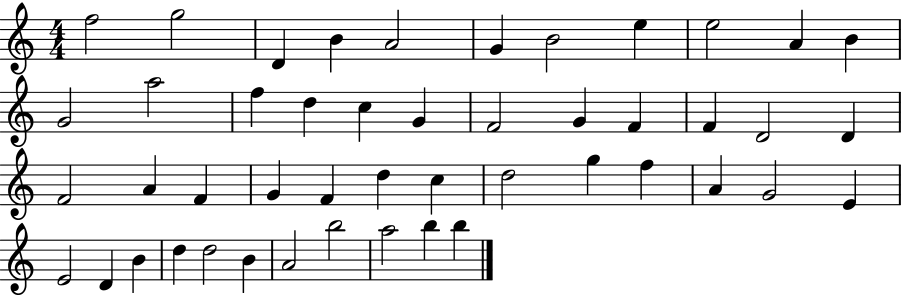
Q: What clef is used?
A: treble